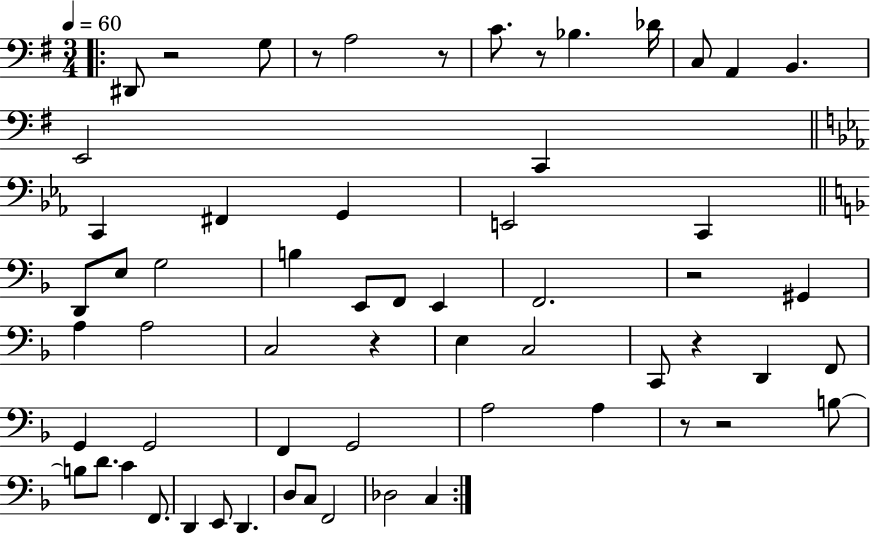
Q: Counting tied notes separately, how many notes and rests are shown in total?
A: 61